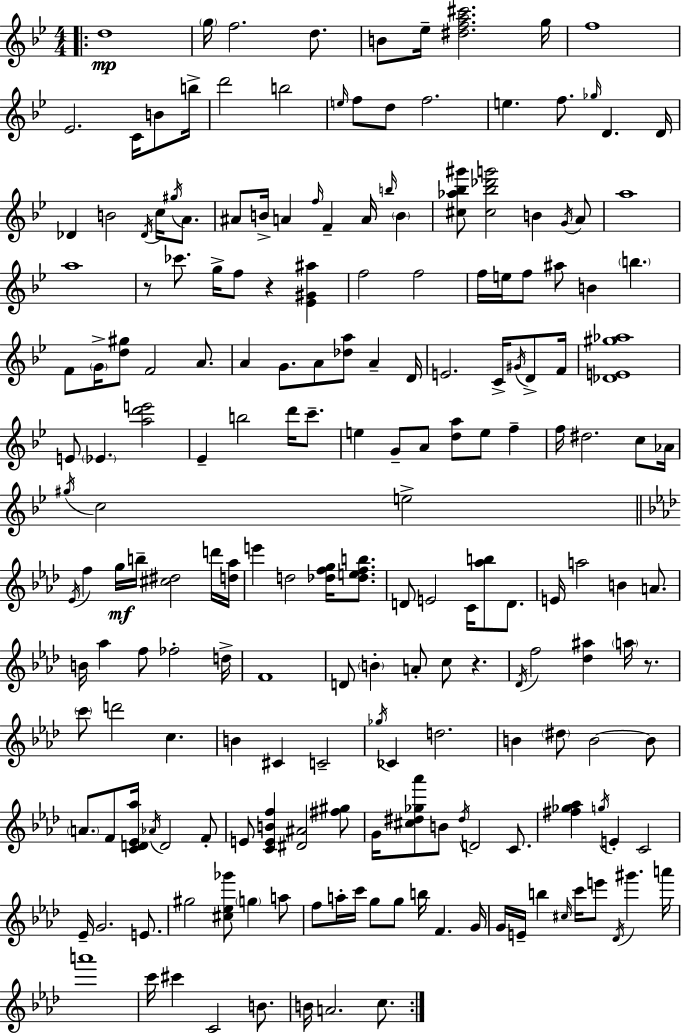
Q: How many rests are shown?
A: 4